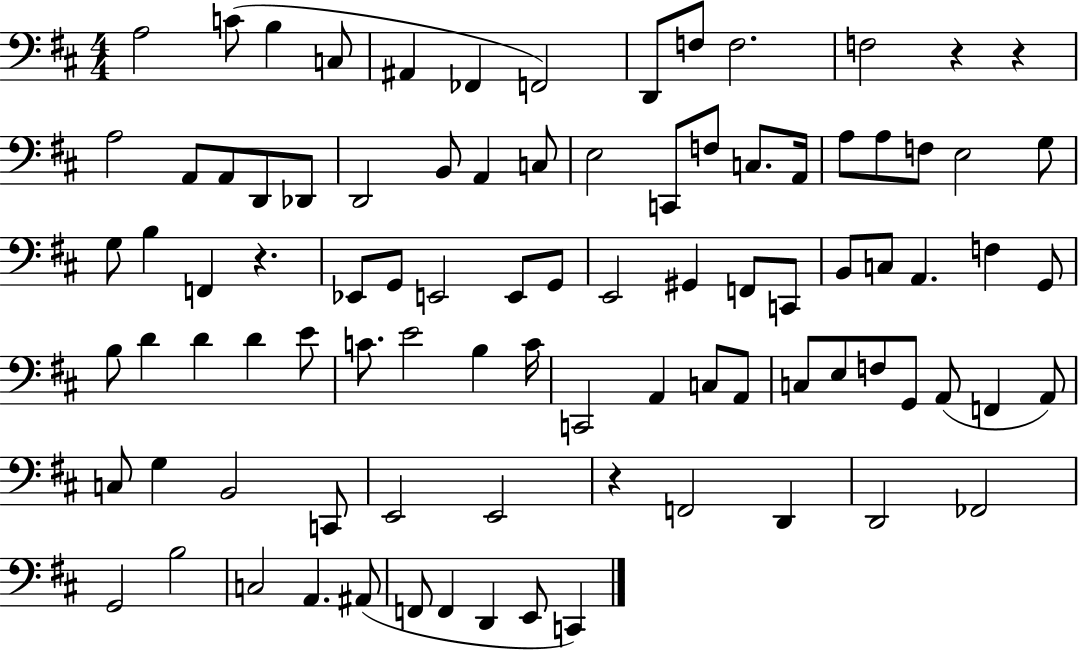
X:1
T:
M:4/4
L:1/8
K:D clef=bass
A,4 (=C B,2 =C, | ^A,,2 _F,,2 =F,,4) | D,, =F, =F,6 | =F,4 z2 z2 |
A,4 A,, A,, D,, _D,, | D,,4 B,, A,,2 =C, | E,4 =C,, =F, =C,3/2 A,,/2 | A, A, =F, E,4 G, |
G, B,2 =F,,2 z3 | _E,, G,, =E,,4 =E,, G,, | E,,4 ^G,,2 =F,, =C,, | B,, =C, A,,3 =F,2 G,, |
B, D2 D2 D2 E | =C3/2 E4 B,2 =C/2 | =C,,4 A,,2 =C, A,, | =C, E, =F, G,, (A,, =F,,2 A,,) |
=C, G,2 B,,4 =C,, | E,,4 E,,4 | z2 =F,,4 D,,2 | D,,4 _F,,4 |
G,,4 B,4 | =C,4 A,,3 (^A,, | =F,, =F,,2 D,,2 E,, =C,,2) |]